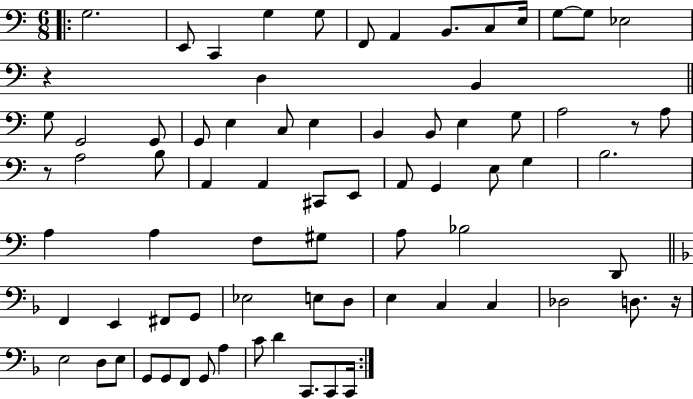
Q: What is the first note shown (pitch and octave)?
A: G3